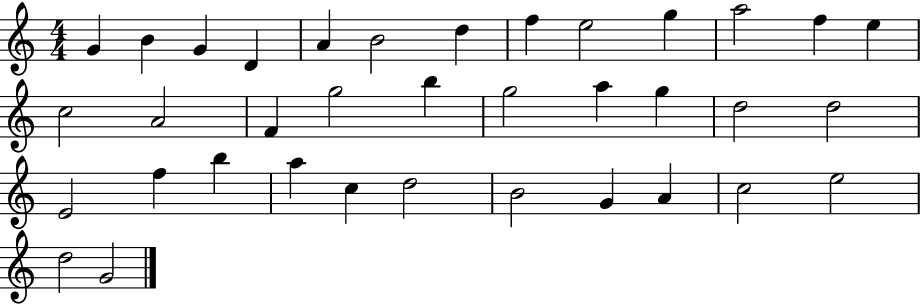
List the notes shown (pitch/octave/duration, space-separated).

G4/q B4/q G4/q D4/q A4/q B4/h D5/q F5/q E5/h G5/q A5/h F5/q E5/q C5/h A4/h F4/q G5/h B5/q G5/h A5/q G5/q D5/h D5/h E4/h F5/q B5/q A5/q C5/q D5/h B4/h G4/q A4/q C5/h E5/h D5/h G4/h